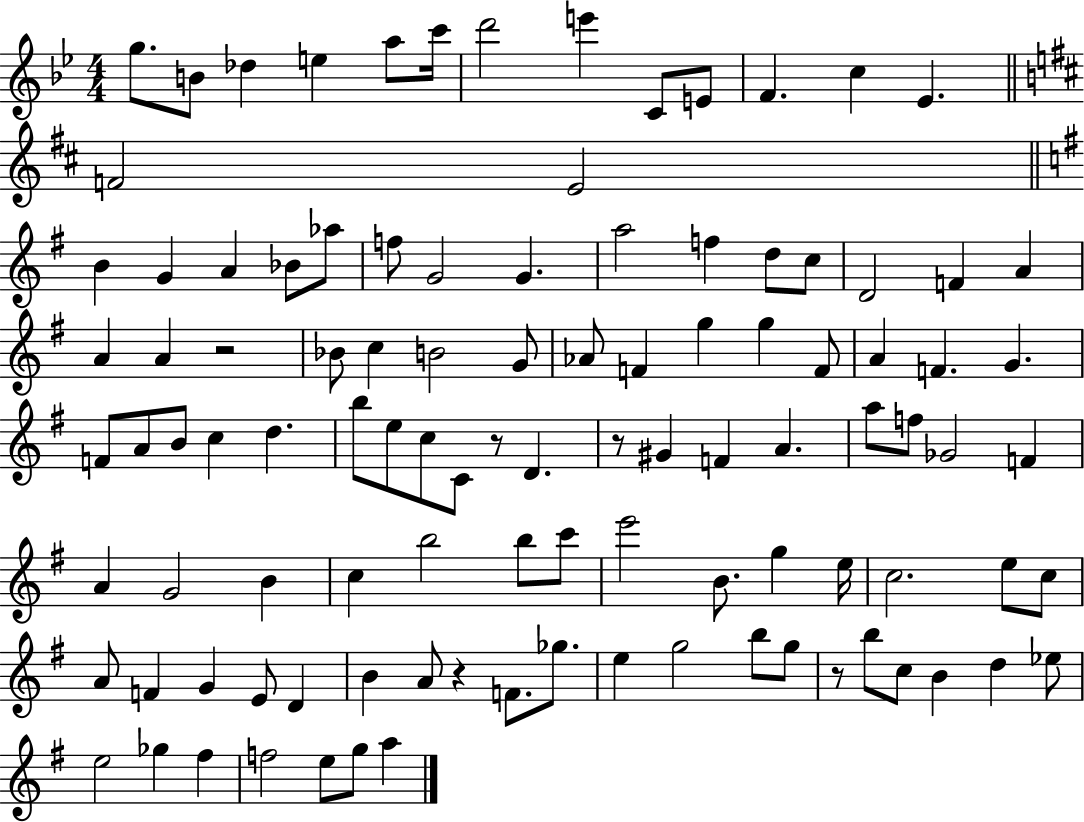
G5/e. B4/e Db5/q E5/q A5/e C6/s D6/h E6/q C4/e E4/e F4/q. C5/q Eb4/q. F4/h E4/h B4/q G4/q A4/q Bb4/e Ab5/e F5/e G4/h G4/q. A5/h F5/q D5/e C5/e D4/h F4/q A4/q A4/q A4/q R/h Bb4/e C5/q B4/h G4/e Ab4/e F4/q G5/q G5/q F4/e A4/q F4/q. G4/q. F4/e A4/e B4/e C5/q D5/q. B5/e E5/e C5/e C4/e R/e D4/q. R/e G#4/q F4/q A4/q. A5/e F5/e Gb4/h F4/q A4/q G4/h B4/q C5/q B5/h B5/e C6/e E6/h B4/e. G5/q E5/s C5/h. E5/e C5/e A4/e F4/q G4/q E4/e D4/q B4/q A4/e R/q F4/e. Gb5/e. E5/q G5/h B5/e G5/e R/e B5/e C5/e B4/q D5/q Eb5/e E5/h Gb5/q F#5/q F5/h E5/e G5/e A5/q